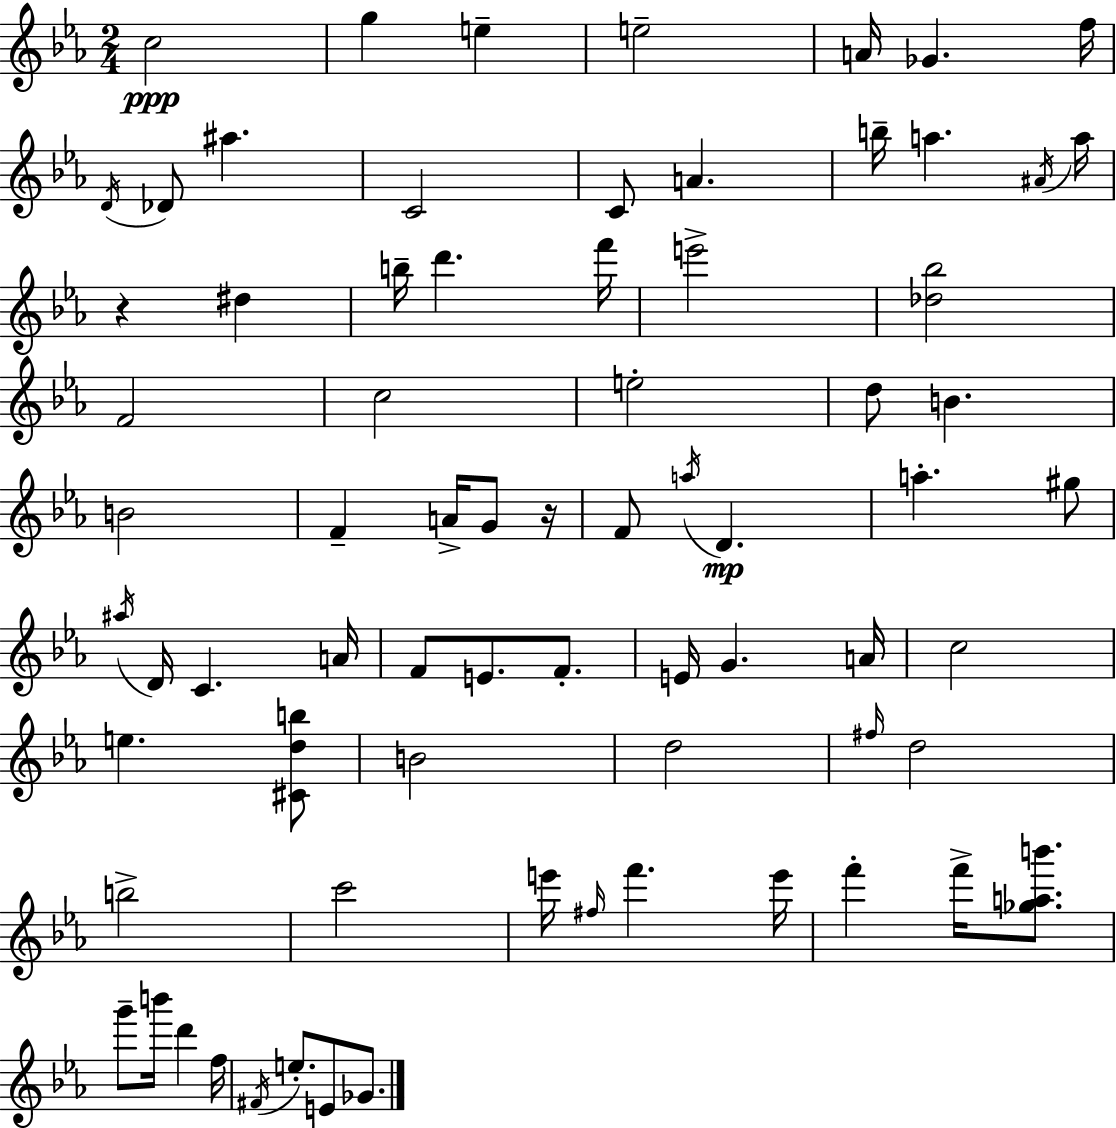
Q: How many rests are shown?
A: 2